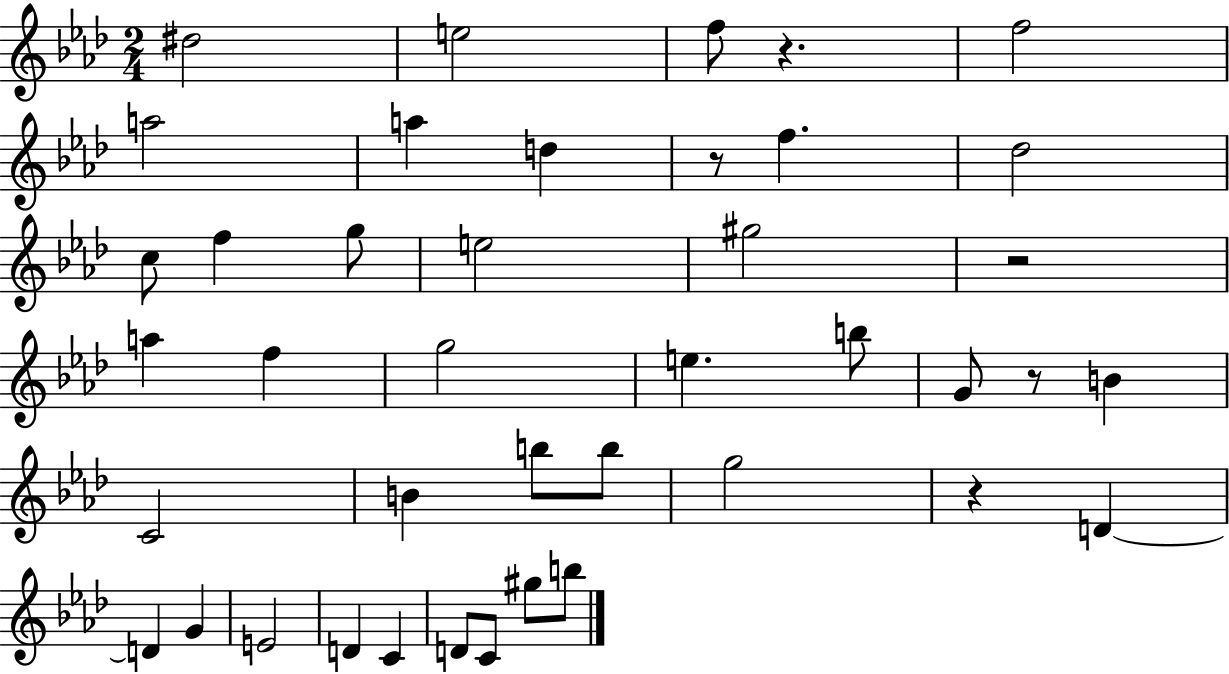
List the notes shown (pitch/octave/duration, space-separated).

D#5/h E5/h F5/e R/q. F5/h A5/h A5/q D5/q R/e F5/q. Db5/h C5/e F5/q G5/e E5/h G#5/h R/h A5/q F5/q G5/h E5/q. B5/e G4/e R/e B4/q C4/h B4/q B5/e B5/e G5/h R/q D4/q D4/q G4/q E4/h D4/q C4/q D4/e C4/e G#5/e B5/e